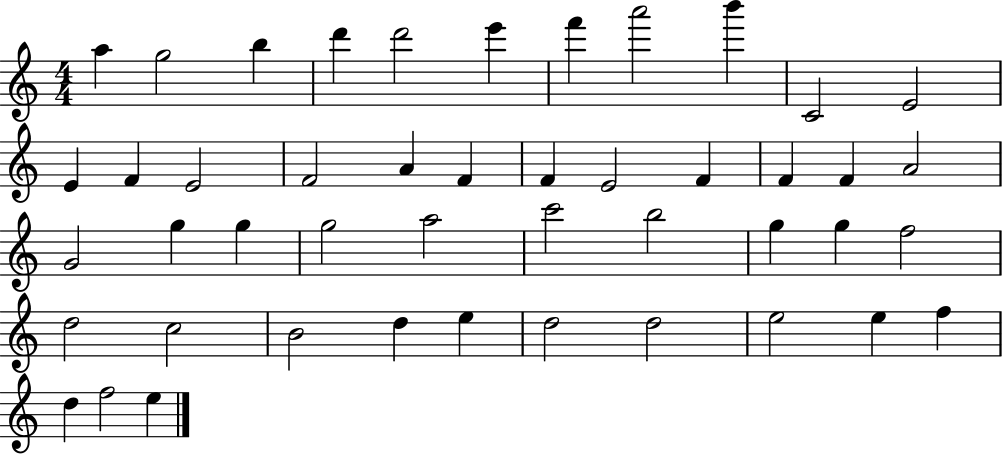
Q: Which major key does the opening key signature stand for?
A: C major